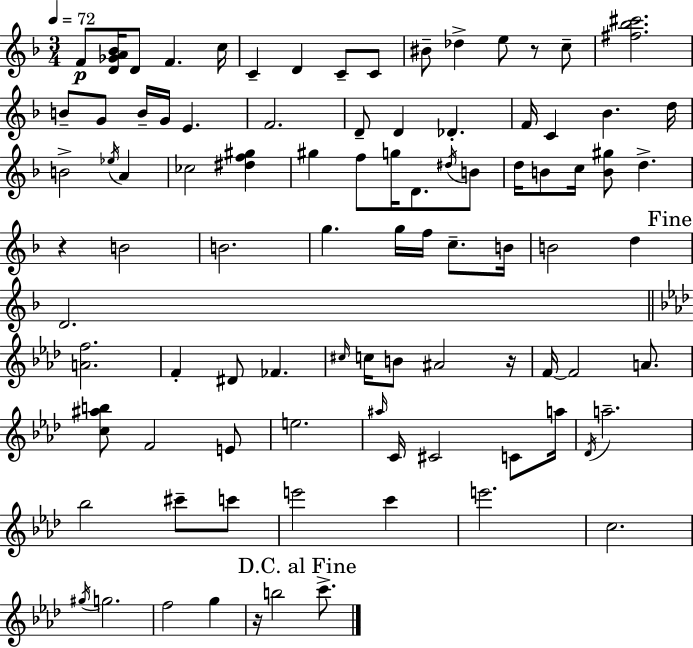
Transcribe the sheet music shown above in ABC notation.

X:1
T:
M:3/4
L:1/8
Q:1/4=72
K:F
!p!F [D_GAB]/2 D F3 c/2 | !tenuto!C2 D2 !tenuto!C C | !tenuto!^B !accent!_d2 e z !tenuto!c | [^fb^c']6 |
!tenuto!=B G !tenuto!=B/2 G/2 E3 | F6 | !tenuto!D D2 ._D3 | F/2 C2 B3 d/2 |
!accent!=B4 {/_e/2} A2 | _c4 [^df^g]2 | ^g2 f =g/2 D3/2 {/^d/2} =B | d/2 =B c/2 [=B^g] !accent!d3 |
z2 =B4 | =B6 | g3 g/2 f/2 !tenuto!c3/2 =B/2 | =B4 d2 "^Fine"|
D6 ||
K:Fm
[=Af]6 | .F2 ^D _F3 | {^c/2} =c/2 =B ^A4 z/2 | F/2- F4 =A3/2 |
[c^a=b] F4 =E | =e6 | {^a/2} C/2 ^C4 =C =a/2 | {/D/2} !tenuto!=a6 |
b4 !tenuto!^c' =c' | =e'4 c'2 | =e'6 | c6 |
{/^g/2} =g6 | f4 g2 | z/2 =b4 !accent!c'3/2 "^D.C. al Fine"|]